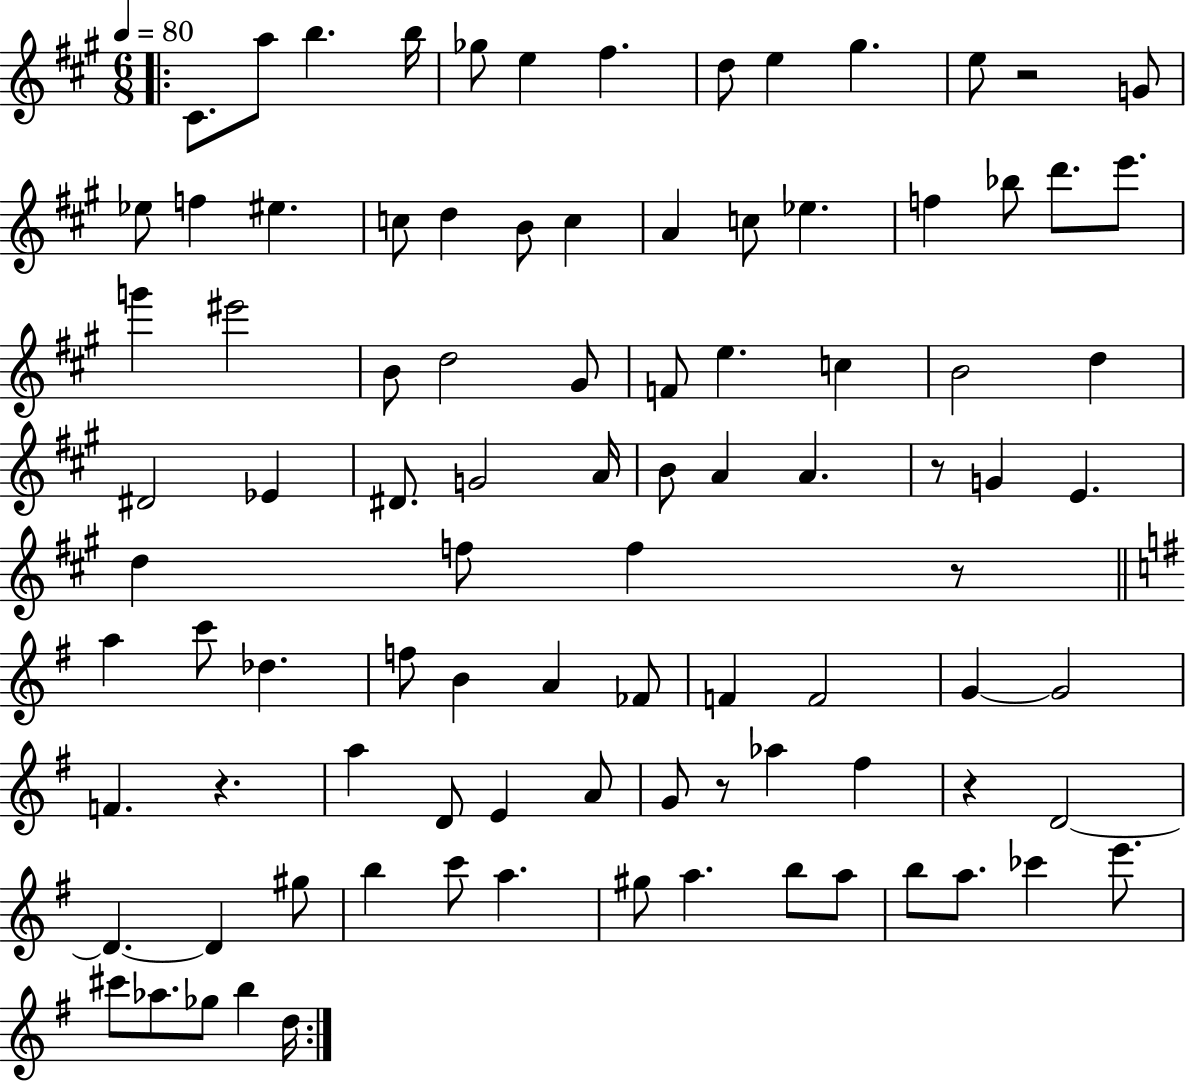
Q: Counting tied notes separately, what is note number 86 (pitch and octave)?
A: Gb5